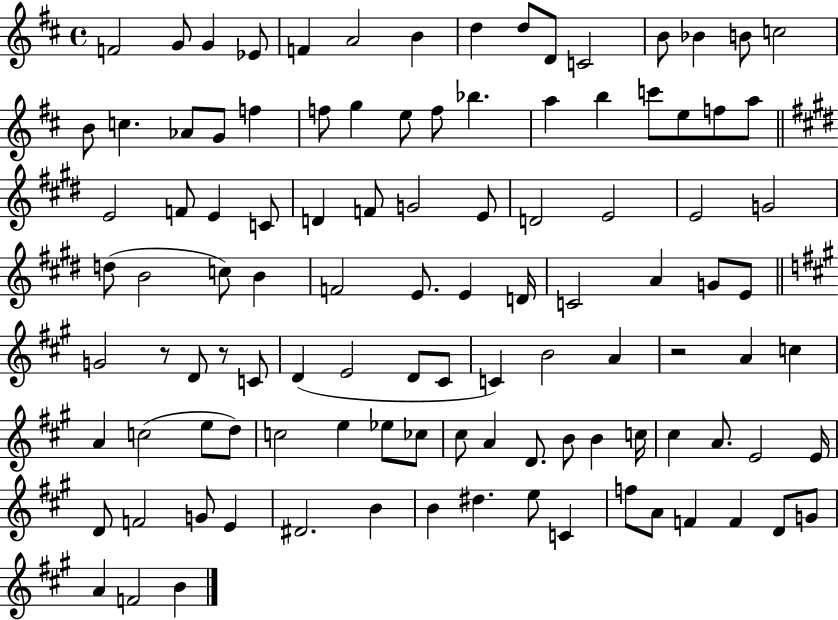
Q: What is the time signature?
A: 4/4